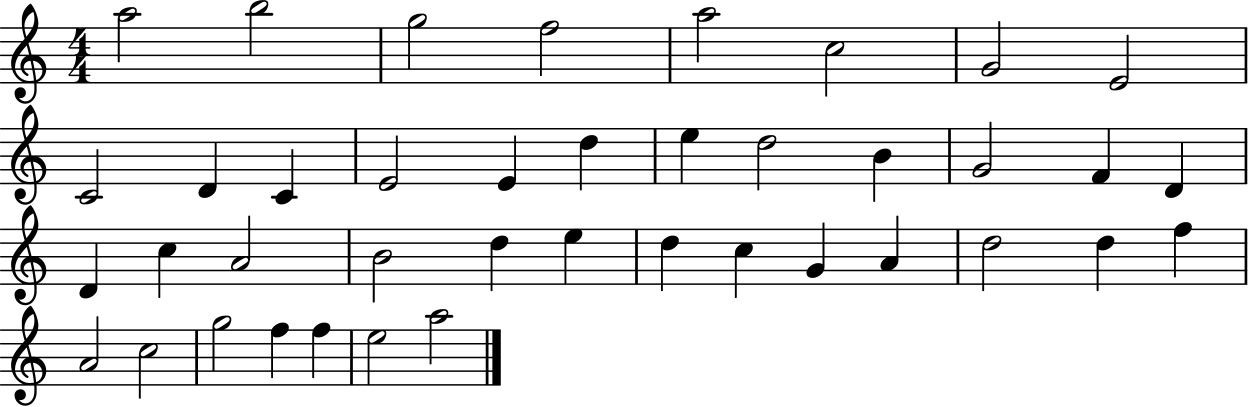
X:1
T:
M:4/4
L:1/8
K:C
a4 b4 | g4 f4 | a4 c4 | G4 E4 |
C4 D2 C2 | E4 E2 d2 | e2 d4 B2 | G4 F2 D2 |
D2 c2 A4 | B4 d2 e2 | d2 c2 G2 A2 | d4 d2 f2 |
A4 c4 | g4 f2 f2 | e4 a4 |]